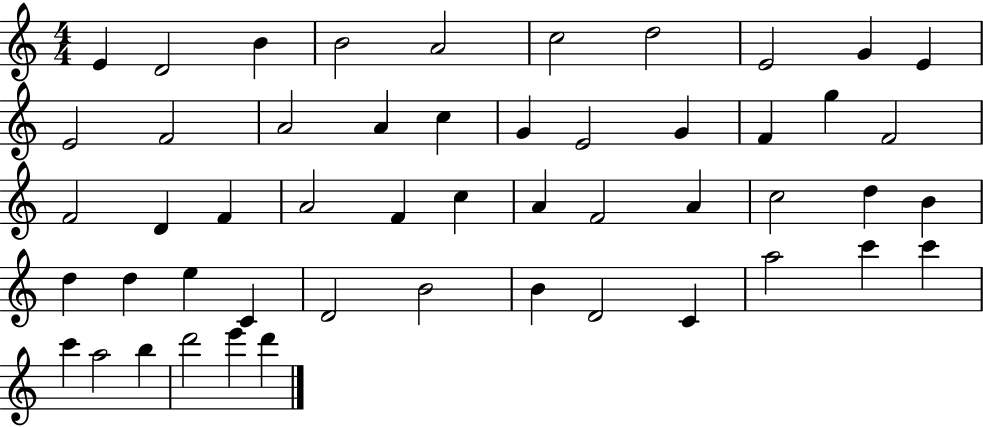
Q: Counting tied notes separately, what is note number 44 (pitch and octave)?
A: C6